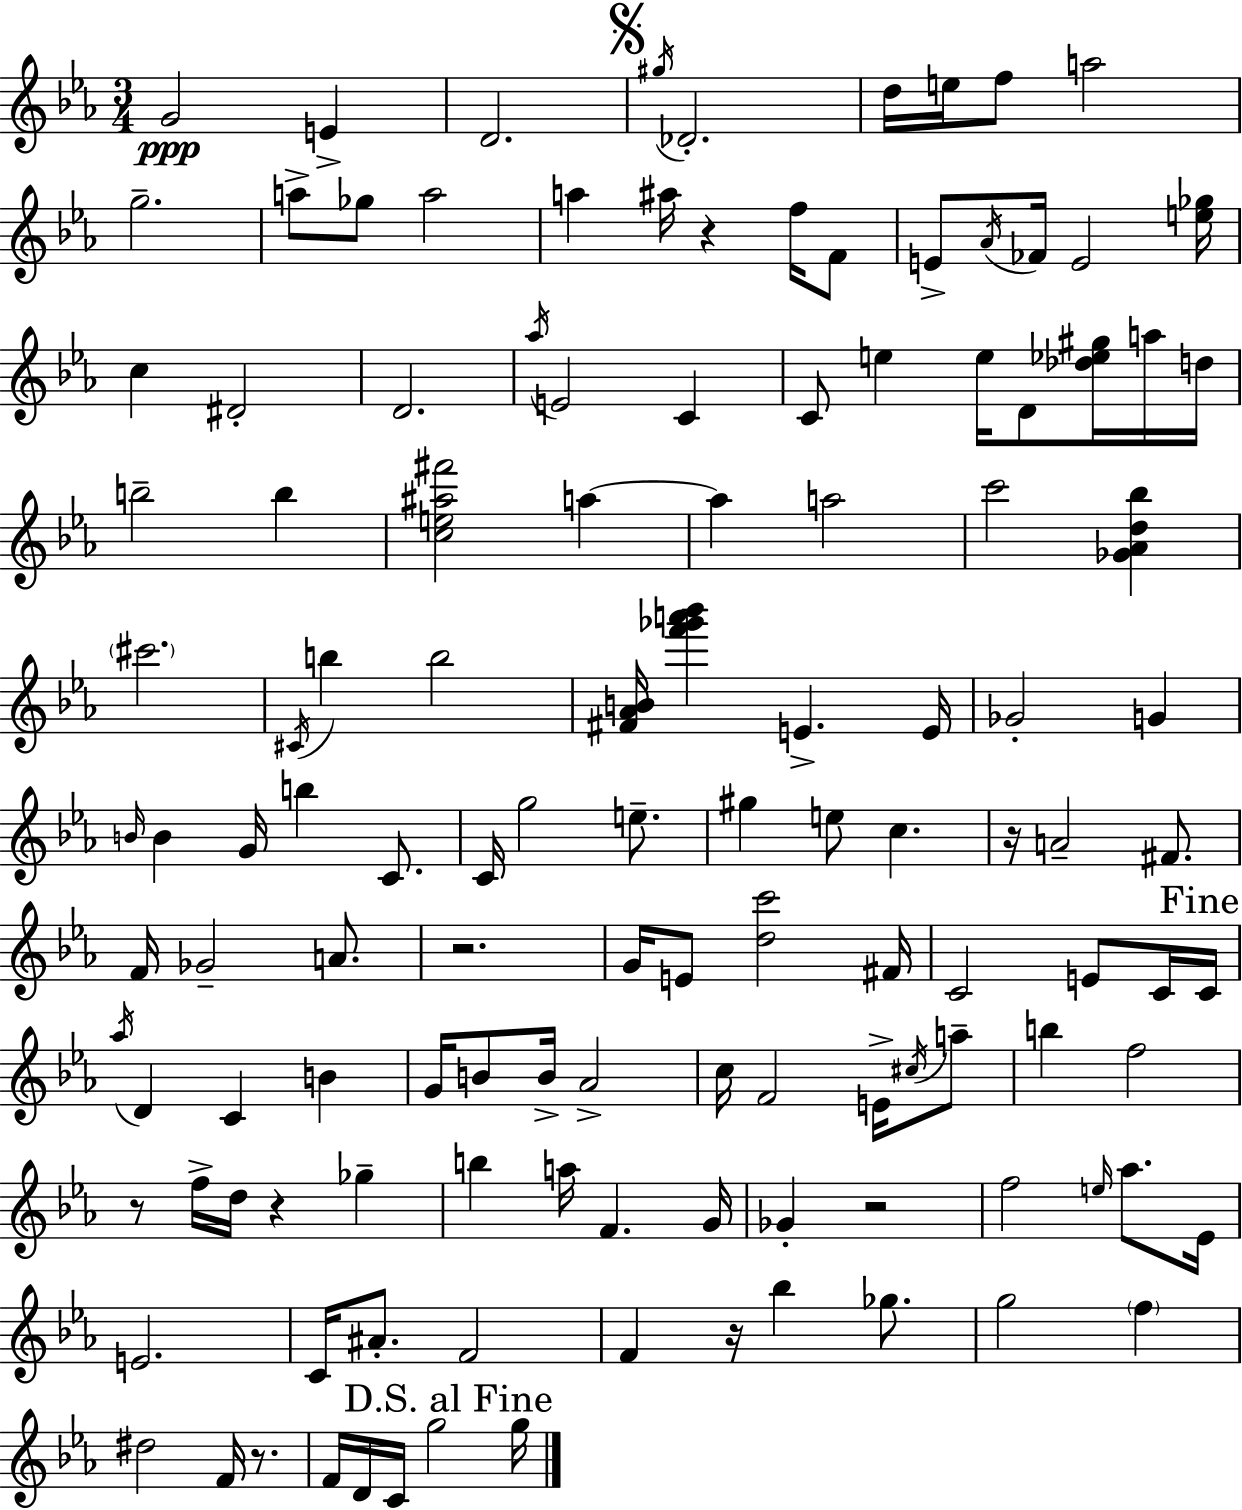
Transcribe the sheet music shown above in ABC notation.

X:1
T:
M:3/4
L:1/8
K:Eb
!ppp!G4 !accent!=E2 | D6 !segno!| {/^g/2} ._D6 | d/2 =e/2 f =a4 |
!tenuto!g6 | !accent!=a _g =a4 | =a2 ^a/2 z2 f/2 F | !accent!=E {/A/2} _F/2 =E4 [=e_g]/2 |
c2 .^D4 | D6 | {/a/2} =E4 C2 | C =e2 =e/2 D [_d_e^g]/2 =a/2 =d/2 |
!tenuto!=b4 =b2 | [c=e^a^f']4 =a2- | =a2 =a4 | c'4 [_GAdb]2 |
^c'6 | {/^C/2} =b2 =b4 | [^FA=B]/2 [=f'_g'=a'_b']2 !accent!=E3 =E/2 | ._G4 =G2 |
{=B/2} =B2 G/2 =b2 C3/2 | C/2 g4 !tenuto!=e3/2 | ^g2 =e c3 | z/2 !tenuto!=A4 ^F3/2 |
F/2 !tenuto!_G4 =A3/2 | z6 | G/2 =E [dc']4 ^F/2 | C4 =E C/2 C/2 "^Fine"|
{/a/2} D2 C2 =B2 | G/2 =B !accent!=B/2 !accent!A4 | c/2 F4 !accent!=E/2 {/^c/2} !tenuto!=a | =b2 f4 |
z !accent!f/2 d/2 z2 !tenuto!_g2 | =b2 =a/2 F3 G/2 | ._G2 z4 | f4 {=e/2} a3/2 _E/2 |
=E6 | C/2 .^A3/2 F4 | F2 z/2 b2 _g3/2 | g4 f2 |
^d4 F/2 z3/2 | F/2 D/2 C/2 g4 g/2 "^D.S. al Fine"|]